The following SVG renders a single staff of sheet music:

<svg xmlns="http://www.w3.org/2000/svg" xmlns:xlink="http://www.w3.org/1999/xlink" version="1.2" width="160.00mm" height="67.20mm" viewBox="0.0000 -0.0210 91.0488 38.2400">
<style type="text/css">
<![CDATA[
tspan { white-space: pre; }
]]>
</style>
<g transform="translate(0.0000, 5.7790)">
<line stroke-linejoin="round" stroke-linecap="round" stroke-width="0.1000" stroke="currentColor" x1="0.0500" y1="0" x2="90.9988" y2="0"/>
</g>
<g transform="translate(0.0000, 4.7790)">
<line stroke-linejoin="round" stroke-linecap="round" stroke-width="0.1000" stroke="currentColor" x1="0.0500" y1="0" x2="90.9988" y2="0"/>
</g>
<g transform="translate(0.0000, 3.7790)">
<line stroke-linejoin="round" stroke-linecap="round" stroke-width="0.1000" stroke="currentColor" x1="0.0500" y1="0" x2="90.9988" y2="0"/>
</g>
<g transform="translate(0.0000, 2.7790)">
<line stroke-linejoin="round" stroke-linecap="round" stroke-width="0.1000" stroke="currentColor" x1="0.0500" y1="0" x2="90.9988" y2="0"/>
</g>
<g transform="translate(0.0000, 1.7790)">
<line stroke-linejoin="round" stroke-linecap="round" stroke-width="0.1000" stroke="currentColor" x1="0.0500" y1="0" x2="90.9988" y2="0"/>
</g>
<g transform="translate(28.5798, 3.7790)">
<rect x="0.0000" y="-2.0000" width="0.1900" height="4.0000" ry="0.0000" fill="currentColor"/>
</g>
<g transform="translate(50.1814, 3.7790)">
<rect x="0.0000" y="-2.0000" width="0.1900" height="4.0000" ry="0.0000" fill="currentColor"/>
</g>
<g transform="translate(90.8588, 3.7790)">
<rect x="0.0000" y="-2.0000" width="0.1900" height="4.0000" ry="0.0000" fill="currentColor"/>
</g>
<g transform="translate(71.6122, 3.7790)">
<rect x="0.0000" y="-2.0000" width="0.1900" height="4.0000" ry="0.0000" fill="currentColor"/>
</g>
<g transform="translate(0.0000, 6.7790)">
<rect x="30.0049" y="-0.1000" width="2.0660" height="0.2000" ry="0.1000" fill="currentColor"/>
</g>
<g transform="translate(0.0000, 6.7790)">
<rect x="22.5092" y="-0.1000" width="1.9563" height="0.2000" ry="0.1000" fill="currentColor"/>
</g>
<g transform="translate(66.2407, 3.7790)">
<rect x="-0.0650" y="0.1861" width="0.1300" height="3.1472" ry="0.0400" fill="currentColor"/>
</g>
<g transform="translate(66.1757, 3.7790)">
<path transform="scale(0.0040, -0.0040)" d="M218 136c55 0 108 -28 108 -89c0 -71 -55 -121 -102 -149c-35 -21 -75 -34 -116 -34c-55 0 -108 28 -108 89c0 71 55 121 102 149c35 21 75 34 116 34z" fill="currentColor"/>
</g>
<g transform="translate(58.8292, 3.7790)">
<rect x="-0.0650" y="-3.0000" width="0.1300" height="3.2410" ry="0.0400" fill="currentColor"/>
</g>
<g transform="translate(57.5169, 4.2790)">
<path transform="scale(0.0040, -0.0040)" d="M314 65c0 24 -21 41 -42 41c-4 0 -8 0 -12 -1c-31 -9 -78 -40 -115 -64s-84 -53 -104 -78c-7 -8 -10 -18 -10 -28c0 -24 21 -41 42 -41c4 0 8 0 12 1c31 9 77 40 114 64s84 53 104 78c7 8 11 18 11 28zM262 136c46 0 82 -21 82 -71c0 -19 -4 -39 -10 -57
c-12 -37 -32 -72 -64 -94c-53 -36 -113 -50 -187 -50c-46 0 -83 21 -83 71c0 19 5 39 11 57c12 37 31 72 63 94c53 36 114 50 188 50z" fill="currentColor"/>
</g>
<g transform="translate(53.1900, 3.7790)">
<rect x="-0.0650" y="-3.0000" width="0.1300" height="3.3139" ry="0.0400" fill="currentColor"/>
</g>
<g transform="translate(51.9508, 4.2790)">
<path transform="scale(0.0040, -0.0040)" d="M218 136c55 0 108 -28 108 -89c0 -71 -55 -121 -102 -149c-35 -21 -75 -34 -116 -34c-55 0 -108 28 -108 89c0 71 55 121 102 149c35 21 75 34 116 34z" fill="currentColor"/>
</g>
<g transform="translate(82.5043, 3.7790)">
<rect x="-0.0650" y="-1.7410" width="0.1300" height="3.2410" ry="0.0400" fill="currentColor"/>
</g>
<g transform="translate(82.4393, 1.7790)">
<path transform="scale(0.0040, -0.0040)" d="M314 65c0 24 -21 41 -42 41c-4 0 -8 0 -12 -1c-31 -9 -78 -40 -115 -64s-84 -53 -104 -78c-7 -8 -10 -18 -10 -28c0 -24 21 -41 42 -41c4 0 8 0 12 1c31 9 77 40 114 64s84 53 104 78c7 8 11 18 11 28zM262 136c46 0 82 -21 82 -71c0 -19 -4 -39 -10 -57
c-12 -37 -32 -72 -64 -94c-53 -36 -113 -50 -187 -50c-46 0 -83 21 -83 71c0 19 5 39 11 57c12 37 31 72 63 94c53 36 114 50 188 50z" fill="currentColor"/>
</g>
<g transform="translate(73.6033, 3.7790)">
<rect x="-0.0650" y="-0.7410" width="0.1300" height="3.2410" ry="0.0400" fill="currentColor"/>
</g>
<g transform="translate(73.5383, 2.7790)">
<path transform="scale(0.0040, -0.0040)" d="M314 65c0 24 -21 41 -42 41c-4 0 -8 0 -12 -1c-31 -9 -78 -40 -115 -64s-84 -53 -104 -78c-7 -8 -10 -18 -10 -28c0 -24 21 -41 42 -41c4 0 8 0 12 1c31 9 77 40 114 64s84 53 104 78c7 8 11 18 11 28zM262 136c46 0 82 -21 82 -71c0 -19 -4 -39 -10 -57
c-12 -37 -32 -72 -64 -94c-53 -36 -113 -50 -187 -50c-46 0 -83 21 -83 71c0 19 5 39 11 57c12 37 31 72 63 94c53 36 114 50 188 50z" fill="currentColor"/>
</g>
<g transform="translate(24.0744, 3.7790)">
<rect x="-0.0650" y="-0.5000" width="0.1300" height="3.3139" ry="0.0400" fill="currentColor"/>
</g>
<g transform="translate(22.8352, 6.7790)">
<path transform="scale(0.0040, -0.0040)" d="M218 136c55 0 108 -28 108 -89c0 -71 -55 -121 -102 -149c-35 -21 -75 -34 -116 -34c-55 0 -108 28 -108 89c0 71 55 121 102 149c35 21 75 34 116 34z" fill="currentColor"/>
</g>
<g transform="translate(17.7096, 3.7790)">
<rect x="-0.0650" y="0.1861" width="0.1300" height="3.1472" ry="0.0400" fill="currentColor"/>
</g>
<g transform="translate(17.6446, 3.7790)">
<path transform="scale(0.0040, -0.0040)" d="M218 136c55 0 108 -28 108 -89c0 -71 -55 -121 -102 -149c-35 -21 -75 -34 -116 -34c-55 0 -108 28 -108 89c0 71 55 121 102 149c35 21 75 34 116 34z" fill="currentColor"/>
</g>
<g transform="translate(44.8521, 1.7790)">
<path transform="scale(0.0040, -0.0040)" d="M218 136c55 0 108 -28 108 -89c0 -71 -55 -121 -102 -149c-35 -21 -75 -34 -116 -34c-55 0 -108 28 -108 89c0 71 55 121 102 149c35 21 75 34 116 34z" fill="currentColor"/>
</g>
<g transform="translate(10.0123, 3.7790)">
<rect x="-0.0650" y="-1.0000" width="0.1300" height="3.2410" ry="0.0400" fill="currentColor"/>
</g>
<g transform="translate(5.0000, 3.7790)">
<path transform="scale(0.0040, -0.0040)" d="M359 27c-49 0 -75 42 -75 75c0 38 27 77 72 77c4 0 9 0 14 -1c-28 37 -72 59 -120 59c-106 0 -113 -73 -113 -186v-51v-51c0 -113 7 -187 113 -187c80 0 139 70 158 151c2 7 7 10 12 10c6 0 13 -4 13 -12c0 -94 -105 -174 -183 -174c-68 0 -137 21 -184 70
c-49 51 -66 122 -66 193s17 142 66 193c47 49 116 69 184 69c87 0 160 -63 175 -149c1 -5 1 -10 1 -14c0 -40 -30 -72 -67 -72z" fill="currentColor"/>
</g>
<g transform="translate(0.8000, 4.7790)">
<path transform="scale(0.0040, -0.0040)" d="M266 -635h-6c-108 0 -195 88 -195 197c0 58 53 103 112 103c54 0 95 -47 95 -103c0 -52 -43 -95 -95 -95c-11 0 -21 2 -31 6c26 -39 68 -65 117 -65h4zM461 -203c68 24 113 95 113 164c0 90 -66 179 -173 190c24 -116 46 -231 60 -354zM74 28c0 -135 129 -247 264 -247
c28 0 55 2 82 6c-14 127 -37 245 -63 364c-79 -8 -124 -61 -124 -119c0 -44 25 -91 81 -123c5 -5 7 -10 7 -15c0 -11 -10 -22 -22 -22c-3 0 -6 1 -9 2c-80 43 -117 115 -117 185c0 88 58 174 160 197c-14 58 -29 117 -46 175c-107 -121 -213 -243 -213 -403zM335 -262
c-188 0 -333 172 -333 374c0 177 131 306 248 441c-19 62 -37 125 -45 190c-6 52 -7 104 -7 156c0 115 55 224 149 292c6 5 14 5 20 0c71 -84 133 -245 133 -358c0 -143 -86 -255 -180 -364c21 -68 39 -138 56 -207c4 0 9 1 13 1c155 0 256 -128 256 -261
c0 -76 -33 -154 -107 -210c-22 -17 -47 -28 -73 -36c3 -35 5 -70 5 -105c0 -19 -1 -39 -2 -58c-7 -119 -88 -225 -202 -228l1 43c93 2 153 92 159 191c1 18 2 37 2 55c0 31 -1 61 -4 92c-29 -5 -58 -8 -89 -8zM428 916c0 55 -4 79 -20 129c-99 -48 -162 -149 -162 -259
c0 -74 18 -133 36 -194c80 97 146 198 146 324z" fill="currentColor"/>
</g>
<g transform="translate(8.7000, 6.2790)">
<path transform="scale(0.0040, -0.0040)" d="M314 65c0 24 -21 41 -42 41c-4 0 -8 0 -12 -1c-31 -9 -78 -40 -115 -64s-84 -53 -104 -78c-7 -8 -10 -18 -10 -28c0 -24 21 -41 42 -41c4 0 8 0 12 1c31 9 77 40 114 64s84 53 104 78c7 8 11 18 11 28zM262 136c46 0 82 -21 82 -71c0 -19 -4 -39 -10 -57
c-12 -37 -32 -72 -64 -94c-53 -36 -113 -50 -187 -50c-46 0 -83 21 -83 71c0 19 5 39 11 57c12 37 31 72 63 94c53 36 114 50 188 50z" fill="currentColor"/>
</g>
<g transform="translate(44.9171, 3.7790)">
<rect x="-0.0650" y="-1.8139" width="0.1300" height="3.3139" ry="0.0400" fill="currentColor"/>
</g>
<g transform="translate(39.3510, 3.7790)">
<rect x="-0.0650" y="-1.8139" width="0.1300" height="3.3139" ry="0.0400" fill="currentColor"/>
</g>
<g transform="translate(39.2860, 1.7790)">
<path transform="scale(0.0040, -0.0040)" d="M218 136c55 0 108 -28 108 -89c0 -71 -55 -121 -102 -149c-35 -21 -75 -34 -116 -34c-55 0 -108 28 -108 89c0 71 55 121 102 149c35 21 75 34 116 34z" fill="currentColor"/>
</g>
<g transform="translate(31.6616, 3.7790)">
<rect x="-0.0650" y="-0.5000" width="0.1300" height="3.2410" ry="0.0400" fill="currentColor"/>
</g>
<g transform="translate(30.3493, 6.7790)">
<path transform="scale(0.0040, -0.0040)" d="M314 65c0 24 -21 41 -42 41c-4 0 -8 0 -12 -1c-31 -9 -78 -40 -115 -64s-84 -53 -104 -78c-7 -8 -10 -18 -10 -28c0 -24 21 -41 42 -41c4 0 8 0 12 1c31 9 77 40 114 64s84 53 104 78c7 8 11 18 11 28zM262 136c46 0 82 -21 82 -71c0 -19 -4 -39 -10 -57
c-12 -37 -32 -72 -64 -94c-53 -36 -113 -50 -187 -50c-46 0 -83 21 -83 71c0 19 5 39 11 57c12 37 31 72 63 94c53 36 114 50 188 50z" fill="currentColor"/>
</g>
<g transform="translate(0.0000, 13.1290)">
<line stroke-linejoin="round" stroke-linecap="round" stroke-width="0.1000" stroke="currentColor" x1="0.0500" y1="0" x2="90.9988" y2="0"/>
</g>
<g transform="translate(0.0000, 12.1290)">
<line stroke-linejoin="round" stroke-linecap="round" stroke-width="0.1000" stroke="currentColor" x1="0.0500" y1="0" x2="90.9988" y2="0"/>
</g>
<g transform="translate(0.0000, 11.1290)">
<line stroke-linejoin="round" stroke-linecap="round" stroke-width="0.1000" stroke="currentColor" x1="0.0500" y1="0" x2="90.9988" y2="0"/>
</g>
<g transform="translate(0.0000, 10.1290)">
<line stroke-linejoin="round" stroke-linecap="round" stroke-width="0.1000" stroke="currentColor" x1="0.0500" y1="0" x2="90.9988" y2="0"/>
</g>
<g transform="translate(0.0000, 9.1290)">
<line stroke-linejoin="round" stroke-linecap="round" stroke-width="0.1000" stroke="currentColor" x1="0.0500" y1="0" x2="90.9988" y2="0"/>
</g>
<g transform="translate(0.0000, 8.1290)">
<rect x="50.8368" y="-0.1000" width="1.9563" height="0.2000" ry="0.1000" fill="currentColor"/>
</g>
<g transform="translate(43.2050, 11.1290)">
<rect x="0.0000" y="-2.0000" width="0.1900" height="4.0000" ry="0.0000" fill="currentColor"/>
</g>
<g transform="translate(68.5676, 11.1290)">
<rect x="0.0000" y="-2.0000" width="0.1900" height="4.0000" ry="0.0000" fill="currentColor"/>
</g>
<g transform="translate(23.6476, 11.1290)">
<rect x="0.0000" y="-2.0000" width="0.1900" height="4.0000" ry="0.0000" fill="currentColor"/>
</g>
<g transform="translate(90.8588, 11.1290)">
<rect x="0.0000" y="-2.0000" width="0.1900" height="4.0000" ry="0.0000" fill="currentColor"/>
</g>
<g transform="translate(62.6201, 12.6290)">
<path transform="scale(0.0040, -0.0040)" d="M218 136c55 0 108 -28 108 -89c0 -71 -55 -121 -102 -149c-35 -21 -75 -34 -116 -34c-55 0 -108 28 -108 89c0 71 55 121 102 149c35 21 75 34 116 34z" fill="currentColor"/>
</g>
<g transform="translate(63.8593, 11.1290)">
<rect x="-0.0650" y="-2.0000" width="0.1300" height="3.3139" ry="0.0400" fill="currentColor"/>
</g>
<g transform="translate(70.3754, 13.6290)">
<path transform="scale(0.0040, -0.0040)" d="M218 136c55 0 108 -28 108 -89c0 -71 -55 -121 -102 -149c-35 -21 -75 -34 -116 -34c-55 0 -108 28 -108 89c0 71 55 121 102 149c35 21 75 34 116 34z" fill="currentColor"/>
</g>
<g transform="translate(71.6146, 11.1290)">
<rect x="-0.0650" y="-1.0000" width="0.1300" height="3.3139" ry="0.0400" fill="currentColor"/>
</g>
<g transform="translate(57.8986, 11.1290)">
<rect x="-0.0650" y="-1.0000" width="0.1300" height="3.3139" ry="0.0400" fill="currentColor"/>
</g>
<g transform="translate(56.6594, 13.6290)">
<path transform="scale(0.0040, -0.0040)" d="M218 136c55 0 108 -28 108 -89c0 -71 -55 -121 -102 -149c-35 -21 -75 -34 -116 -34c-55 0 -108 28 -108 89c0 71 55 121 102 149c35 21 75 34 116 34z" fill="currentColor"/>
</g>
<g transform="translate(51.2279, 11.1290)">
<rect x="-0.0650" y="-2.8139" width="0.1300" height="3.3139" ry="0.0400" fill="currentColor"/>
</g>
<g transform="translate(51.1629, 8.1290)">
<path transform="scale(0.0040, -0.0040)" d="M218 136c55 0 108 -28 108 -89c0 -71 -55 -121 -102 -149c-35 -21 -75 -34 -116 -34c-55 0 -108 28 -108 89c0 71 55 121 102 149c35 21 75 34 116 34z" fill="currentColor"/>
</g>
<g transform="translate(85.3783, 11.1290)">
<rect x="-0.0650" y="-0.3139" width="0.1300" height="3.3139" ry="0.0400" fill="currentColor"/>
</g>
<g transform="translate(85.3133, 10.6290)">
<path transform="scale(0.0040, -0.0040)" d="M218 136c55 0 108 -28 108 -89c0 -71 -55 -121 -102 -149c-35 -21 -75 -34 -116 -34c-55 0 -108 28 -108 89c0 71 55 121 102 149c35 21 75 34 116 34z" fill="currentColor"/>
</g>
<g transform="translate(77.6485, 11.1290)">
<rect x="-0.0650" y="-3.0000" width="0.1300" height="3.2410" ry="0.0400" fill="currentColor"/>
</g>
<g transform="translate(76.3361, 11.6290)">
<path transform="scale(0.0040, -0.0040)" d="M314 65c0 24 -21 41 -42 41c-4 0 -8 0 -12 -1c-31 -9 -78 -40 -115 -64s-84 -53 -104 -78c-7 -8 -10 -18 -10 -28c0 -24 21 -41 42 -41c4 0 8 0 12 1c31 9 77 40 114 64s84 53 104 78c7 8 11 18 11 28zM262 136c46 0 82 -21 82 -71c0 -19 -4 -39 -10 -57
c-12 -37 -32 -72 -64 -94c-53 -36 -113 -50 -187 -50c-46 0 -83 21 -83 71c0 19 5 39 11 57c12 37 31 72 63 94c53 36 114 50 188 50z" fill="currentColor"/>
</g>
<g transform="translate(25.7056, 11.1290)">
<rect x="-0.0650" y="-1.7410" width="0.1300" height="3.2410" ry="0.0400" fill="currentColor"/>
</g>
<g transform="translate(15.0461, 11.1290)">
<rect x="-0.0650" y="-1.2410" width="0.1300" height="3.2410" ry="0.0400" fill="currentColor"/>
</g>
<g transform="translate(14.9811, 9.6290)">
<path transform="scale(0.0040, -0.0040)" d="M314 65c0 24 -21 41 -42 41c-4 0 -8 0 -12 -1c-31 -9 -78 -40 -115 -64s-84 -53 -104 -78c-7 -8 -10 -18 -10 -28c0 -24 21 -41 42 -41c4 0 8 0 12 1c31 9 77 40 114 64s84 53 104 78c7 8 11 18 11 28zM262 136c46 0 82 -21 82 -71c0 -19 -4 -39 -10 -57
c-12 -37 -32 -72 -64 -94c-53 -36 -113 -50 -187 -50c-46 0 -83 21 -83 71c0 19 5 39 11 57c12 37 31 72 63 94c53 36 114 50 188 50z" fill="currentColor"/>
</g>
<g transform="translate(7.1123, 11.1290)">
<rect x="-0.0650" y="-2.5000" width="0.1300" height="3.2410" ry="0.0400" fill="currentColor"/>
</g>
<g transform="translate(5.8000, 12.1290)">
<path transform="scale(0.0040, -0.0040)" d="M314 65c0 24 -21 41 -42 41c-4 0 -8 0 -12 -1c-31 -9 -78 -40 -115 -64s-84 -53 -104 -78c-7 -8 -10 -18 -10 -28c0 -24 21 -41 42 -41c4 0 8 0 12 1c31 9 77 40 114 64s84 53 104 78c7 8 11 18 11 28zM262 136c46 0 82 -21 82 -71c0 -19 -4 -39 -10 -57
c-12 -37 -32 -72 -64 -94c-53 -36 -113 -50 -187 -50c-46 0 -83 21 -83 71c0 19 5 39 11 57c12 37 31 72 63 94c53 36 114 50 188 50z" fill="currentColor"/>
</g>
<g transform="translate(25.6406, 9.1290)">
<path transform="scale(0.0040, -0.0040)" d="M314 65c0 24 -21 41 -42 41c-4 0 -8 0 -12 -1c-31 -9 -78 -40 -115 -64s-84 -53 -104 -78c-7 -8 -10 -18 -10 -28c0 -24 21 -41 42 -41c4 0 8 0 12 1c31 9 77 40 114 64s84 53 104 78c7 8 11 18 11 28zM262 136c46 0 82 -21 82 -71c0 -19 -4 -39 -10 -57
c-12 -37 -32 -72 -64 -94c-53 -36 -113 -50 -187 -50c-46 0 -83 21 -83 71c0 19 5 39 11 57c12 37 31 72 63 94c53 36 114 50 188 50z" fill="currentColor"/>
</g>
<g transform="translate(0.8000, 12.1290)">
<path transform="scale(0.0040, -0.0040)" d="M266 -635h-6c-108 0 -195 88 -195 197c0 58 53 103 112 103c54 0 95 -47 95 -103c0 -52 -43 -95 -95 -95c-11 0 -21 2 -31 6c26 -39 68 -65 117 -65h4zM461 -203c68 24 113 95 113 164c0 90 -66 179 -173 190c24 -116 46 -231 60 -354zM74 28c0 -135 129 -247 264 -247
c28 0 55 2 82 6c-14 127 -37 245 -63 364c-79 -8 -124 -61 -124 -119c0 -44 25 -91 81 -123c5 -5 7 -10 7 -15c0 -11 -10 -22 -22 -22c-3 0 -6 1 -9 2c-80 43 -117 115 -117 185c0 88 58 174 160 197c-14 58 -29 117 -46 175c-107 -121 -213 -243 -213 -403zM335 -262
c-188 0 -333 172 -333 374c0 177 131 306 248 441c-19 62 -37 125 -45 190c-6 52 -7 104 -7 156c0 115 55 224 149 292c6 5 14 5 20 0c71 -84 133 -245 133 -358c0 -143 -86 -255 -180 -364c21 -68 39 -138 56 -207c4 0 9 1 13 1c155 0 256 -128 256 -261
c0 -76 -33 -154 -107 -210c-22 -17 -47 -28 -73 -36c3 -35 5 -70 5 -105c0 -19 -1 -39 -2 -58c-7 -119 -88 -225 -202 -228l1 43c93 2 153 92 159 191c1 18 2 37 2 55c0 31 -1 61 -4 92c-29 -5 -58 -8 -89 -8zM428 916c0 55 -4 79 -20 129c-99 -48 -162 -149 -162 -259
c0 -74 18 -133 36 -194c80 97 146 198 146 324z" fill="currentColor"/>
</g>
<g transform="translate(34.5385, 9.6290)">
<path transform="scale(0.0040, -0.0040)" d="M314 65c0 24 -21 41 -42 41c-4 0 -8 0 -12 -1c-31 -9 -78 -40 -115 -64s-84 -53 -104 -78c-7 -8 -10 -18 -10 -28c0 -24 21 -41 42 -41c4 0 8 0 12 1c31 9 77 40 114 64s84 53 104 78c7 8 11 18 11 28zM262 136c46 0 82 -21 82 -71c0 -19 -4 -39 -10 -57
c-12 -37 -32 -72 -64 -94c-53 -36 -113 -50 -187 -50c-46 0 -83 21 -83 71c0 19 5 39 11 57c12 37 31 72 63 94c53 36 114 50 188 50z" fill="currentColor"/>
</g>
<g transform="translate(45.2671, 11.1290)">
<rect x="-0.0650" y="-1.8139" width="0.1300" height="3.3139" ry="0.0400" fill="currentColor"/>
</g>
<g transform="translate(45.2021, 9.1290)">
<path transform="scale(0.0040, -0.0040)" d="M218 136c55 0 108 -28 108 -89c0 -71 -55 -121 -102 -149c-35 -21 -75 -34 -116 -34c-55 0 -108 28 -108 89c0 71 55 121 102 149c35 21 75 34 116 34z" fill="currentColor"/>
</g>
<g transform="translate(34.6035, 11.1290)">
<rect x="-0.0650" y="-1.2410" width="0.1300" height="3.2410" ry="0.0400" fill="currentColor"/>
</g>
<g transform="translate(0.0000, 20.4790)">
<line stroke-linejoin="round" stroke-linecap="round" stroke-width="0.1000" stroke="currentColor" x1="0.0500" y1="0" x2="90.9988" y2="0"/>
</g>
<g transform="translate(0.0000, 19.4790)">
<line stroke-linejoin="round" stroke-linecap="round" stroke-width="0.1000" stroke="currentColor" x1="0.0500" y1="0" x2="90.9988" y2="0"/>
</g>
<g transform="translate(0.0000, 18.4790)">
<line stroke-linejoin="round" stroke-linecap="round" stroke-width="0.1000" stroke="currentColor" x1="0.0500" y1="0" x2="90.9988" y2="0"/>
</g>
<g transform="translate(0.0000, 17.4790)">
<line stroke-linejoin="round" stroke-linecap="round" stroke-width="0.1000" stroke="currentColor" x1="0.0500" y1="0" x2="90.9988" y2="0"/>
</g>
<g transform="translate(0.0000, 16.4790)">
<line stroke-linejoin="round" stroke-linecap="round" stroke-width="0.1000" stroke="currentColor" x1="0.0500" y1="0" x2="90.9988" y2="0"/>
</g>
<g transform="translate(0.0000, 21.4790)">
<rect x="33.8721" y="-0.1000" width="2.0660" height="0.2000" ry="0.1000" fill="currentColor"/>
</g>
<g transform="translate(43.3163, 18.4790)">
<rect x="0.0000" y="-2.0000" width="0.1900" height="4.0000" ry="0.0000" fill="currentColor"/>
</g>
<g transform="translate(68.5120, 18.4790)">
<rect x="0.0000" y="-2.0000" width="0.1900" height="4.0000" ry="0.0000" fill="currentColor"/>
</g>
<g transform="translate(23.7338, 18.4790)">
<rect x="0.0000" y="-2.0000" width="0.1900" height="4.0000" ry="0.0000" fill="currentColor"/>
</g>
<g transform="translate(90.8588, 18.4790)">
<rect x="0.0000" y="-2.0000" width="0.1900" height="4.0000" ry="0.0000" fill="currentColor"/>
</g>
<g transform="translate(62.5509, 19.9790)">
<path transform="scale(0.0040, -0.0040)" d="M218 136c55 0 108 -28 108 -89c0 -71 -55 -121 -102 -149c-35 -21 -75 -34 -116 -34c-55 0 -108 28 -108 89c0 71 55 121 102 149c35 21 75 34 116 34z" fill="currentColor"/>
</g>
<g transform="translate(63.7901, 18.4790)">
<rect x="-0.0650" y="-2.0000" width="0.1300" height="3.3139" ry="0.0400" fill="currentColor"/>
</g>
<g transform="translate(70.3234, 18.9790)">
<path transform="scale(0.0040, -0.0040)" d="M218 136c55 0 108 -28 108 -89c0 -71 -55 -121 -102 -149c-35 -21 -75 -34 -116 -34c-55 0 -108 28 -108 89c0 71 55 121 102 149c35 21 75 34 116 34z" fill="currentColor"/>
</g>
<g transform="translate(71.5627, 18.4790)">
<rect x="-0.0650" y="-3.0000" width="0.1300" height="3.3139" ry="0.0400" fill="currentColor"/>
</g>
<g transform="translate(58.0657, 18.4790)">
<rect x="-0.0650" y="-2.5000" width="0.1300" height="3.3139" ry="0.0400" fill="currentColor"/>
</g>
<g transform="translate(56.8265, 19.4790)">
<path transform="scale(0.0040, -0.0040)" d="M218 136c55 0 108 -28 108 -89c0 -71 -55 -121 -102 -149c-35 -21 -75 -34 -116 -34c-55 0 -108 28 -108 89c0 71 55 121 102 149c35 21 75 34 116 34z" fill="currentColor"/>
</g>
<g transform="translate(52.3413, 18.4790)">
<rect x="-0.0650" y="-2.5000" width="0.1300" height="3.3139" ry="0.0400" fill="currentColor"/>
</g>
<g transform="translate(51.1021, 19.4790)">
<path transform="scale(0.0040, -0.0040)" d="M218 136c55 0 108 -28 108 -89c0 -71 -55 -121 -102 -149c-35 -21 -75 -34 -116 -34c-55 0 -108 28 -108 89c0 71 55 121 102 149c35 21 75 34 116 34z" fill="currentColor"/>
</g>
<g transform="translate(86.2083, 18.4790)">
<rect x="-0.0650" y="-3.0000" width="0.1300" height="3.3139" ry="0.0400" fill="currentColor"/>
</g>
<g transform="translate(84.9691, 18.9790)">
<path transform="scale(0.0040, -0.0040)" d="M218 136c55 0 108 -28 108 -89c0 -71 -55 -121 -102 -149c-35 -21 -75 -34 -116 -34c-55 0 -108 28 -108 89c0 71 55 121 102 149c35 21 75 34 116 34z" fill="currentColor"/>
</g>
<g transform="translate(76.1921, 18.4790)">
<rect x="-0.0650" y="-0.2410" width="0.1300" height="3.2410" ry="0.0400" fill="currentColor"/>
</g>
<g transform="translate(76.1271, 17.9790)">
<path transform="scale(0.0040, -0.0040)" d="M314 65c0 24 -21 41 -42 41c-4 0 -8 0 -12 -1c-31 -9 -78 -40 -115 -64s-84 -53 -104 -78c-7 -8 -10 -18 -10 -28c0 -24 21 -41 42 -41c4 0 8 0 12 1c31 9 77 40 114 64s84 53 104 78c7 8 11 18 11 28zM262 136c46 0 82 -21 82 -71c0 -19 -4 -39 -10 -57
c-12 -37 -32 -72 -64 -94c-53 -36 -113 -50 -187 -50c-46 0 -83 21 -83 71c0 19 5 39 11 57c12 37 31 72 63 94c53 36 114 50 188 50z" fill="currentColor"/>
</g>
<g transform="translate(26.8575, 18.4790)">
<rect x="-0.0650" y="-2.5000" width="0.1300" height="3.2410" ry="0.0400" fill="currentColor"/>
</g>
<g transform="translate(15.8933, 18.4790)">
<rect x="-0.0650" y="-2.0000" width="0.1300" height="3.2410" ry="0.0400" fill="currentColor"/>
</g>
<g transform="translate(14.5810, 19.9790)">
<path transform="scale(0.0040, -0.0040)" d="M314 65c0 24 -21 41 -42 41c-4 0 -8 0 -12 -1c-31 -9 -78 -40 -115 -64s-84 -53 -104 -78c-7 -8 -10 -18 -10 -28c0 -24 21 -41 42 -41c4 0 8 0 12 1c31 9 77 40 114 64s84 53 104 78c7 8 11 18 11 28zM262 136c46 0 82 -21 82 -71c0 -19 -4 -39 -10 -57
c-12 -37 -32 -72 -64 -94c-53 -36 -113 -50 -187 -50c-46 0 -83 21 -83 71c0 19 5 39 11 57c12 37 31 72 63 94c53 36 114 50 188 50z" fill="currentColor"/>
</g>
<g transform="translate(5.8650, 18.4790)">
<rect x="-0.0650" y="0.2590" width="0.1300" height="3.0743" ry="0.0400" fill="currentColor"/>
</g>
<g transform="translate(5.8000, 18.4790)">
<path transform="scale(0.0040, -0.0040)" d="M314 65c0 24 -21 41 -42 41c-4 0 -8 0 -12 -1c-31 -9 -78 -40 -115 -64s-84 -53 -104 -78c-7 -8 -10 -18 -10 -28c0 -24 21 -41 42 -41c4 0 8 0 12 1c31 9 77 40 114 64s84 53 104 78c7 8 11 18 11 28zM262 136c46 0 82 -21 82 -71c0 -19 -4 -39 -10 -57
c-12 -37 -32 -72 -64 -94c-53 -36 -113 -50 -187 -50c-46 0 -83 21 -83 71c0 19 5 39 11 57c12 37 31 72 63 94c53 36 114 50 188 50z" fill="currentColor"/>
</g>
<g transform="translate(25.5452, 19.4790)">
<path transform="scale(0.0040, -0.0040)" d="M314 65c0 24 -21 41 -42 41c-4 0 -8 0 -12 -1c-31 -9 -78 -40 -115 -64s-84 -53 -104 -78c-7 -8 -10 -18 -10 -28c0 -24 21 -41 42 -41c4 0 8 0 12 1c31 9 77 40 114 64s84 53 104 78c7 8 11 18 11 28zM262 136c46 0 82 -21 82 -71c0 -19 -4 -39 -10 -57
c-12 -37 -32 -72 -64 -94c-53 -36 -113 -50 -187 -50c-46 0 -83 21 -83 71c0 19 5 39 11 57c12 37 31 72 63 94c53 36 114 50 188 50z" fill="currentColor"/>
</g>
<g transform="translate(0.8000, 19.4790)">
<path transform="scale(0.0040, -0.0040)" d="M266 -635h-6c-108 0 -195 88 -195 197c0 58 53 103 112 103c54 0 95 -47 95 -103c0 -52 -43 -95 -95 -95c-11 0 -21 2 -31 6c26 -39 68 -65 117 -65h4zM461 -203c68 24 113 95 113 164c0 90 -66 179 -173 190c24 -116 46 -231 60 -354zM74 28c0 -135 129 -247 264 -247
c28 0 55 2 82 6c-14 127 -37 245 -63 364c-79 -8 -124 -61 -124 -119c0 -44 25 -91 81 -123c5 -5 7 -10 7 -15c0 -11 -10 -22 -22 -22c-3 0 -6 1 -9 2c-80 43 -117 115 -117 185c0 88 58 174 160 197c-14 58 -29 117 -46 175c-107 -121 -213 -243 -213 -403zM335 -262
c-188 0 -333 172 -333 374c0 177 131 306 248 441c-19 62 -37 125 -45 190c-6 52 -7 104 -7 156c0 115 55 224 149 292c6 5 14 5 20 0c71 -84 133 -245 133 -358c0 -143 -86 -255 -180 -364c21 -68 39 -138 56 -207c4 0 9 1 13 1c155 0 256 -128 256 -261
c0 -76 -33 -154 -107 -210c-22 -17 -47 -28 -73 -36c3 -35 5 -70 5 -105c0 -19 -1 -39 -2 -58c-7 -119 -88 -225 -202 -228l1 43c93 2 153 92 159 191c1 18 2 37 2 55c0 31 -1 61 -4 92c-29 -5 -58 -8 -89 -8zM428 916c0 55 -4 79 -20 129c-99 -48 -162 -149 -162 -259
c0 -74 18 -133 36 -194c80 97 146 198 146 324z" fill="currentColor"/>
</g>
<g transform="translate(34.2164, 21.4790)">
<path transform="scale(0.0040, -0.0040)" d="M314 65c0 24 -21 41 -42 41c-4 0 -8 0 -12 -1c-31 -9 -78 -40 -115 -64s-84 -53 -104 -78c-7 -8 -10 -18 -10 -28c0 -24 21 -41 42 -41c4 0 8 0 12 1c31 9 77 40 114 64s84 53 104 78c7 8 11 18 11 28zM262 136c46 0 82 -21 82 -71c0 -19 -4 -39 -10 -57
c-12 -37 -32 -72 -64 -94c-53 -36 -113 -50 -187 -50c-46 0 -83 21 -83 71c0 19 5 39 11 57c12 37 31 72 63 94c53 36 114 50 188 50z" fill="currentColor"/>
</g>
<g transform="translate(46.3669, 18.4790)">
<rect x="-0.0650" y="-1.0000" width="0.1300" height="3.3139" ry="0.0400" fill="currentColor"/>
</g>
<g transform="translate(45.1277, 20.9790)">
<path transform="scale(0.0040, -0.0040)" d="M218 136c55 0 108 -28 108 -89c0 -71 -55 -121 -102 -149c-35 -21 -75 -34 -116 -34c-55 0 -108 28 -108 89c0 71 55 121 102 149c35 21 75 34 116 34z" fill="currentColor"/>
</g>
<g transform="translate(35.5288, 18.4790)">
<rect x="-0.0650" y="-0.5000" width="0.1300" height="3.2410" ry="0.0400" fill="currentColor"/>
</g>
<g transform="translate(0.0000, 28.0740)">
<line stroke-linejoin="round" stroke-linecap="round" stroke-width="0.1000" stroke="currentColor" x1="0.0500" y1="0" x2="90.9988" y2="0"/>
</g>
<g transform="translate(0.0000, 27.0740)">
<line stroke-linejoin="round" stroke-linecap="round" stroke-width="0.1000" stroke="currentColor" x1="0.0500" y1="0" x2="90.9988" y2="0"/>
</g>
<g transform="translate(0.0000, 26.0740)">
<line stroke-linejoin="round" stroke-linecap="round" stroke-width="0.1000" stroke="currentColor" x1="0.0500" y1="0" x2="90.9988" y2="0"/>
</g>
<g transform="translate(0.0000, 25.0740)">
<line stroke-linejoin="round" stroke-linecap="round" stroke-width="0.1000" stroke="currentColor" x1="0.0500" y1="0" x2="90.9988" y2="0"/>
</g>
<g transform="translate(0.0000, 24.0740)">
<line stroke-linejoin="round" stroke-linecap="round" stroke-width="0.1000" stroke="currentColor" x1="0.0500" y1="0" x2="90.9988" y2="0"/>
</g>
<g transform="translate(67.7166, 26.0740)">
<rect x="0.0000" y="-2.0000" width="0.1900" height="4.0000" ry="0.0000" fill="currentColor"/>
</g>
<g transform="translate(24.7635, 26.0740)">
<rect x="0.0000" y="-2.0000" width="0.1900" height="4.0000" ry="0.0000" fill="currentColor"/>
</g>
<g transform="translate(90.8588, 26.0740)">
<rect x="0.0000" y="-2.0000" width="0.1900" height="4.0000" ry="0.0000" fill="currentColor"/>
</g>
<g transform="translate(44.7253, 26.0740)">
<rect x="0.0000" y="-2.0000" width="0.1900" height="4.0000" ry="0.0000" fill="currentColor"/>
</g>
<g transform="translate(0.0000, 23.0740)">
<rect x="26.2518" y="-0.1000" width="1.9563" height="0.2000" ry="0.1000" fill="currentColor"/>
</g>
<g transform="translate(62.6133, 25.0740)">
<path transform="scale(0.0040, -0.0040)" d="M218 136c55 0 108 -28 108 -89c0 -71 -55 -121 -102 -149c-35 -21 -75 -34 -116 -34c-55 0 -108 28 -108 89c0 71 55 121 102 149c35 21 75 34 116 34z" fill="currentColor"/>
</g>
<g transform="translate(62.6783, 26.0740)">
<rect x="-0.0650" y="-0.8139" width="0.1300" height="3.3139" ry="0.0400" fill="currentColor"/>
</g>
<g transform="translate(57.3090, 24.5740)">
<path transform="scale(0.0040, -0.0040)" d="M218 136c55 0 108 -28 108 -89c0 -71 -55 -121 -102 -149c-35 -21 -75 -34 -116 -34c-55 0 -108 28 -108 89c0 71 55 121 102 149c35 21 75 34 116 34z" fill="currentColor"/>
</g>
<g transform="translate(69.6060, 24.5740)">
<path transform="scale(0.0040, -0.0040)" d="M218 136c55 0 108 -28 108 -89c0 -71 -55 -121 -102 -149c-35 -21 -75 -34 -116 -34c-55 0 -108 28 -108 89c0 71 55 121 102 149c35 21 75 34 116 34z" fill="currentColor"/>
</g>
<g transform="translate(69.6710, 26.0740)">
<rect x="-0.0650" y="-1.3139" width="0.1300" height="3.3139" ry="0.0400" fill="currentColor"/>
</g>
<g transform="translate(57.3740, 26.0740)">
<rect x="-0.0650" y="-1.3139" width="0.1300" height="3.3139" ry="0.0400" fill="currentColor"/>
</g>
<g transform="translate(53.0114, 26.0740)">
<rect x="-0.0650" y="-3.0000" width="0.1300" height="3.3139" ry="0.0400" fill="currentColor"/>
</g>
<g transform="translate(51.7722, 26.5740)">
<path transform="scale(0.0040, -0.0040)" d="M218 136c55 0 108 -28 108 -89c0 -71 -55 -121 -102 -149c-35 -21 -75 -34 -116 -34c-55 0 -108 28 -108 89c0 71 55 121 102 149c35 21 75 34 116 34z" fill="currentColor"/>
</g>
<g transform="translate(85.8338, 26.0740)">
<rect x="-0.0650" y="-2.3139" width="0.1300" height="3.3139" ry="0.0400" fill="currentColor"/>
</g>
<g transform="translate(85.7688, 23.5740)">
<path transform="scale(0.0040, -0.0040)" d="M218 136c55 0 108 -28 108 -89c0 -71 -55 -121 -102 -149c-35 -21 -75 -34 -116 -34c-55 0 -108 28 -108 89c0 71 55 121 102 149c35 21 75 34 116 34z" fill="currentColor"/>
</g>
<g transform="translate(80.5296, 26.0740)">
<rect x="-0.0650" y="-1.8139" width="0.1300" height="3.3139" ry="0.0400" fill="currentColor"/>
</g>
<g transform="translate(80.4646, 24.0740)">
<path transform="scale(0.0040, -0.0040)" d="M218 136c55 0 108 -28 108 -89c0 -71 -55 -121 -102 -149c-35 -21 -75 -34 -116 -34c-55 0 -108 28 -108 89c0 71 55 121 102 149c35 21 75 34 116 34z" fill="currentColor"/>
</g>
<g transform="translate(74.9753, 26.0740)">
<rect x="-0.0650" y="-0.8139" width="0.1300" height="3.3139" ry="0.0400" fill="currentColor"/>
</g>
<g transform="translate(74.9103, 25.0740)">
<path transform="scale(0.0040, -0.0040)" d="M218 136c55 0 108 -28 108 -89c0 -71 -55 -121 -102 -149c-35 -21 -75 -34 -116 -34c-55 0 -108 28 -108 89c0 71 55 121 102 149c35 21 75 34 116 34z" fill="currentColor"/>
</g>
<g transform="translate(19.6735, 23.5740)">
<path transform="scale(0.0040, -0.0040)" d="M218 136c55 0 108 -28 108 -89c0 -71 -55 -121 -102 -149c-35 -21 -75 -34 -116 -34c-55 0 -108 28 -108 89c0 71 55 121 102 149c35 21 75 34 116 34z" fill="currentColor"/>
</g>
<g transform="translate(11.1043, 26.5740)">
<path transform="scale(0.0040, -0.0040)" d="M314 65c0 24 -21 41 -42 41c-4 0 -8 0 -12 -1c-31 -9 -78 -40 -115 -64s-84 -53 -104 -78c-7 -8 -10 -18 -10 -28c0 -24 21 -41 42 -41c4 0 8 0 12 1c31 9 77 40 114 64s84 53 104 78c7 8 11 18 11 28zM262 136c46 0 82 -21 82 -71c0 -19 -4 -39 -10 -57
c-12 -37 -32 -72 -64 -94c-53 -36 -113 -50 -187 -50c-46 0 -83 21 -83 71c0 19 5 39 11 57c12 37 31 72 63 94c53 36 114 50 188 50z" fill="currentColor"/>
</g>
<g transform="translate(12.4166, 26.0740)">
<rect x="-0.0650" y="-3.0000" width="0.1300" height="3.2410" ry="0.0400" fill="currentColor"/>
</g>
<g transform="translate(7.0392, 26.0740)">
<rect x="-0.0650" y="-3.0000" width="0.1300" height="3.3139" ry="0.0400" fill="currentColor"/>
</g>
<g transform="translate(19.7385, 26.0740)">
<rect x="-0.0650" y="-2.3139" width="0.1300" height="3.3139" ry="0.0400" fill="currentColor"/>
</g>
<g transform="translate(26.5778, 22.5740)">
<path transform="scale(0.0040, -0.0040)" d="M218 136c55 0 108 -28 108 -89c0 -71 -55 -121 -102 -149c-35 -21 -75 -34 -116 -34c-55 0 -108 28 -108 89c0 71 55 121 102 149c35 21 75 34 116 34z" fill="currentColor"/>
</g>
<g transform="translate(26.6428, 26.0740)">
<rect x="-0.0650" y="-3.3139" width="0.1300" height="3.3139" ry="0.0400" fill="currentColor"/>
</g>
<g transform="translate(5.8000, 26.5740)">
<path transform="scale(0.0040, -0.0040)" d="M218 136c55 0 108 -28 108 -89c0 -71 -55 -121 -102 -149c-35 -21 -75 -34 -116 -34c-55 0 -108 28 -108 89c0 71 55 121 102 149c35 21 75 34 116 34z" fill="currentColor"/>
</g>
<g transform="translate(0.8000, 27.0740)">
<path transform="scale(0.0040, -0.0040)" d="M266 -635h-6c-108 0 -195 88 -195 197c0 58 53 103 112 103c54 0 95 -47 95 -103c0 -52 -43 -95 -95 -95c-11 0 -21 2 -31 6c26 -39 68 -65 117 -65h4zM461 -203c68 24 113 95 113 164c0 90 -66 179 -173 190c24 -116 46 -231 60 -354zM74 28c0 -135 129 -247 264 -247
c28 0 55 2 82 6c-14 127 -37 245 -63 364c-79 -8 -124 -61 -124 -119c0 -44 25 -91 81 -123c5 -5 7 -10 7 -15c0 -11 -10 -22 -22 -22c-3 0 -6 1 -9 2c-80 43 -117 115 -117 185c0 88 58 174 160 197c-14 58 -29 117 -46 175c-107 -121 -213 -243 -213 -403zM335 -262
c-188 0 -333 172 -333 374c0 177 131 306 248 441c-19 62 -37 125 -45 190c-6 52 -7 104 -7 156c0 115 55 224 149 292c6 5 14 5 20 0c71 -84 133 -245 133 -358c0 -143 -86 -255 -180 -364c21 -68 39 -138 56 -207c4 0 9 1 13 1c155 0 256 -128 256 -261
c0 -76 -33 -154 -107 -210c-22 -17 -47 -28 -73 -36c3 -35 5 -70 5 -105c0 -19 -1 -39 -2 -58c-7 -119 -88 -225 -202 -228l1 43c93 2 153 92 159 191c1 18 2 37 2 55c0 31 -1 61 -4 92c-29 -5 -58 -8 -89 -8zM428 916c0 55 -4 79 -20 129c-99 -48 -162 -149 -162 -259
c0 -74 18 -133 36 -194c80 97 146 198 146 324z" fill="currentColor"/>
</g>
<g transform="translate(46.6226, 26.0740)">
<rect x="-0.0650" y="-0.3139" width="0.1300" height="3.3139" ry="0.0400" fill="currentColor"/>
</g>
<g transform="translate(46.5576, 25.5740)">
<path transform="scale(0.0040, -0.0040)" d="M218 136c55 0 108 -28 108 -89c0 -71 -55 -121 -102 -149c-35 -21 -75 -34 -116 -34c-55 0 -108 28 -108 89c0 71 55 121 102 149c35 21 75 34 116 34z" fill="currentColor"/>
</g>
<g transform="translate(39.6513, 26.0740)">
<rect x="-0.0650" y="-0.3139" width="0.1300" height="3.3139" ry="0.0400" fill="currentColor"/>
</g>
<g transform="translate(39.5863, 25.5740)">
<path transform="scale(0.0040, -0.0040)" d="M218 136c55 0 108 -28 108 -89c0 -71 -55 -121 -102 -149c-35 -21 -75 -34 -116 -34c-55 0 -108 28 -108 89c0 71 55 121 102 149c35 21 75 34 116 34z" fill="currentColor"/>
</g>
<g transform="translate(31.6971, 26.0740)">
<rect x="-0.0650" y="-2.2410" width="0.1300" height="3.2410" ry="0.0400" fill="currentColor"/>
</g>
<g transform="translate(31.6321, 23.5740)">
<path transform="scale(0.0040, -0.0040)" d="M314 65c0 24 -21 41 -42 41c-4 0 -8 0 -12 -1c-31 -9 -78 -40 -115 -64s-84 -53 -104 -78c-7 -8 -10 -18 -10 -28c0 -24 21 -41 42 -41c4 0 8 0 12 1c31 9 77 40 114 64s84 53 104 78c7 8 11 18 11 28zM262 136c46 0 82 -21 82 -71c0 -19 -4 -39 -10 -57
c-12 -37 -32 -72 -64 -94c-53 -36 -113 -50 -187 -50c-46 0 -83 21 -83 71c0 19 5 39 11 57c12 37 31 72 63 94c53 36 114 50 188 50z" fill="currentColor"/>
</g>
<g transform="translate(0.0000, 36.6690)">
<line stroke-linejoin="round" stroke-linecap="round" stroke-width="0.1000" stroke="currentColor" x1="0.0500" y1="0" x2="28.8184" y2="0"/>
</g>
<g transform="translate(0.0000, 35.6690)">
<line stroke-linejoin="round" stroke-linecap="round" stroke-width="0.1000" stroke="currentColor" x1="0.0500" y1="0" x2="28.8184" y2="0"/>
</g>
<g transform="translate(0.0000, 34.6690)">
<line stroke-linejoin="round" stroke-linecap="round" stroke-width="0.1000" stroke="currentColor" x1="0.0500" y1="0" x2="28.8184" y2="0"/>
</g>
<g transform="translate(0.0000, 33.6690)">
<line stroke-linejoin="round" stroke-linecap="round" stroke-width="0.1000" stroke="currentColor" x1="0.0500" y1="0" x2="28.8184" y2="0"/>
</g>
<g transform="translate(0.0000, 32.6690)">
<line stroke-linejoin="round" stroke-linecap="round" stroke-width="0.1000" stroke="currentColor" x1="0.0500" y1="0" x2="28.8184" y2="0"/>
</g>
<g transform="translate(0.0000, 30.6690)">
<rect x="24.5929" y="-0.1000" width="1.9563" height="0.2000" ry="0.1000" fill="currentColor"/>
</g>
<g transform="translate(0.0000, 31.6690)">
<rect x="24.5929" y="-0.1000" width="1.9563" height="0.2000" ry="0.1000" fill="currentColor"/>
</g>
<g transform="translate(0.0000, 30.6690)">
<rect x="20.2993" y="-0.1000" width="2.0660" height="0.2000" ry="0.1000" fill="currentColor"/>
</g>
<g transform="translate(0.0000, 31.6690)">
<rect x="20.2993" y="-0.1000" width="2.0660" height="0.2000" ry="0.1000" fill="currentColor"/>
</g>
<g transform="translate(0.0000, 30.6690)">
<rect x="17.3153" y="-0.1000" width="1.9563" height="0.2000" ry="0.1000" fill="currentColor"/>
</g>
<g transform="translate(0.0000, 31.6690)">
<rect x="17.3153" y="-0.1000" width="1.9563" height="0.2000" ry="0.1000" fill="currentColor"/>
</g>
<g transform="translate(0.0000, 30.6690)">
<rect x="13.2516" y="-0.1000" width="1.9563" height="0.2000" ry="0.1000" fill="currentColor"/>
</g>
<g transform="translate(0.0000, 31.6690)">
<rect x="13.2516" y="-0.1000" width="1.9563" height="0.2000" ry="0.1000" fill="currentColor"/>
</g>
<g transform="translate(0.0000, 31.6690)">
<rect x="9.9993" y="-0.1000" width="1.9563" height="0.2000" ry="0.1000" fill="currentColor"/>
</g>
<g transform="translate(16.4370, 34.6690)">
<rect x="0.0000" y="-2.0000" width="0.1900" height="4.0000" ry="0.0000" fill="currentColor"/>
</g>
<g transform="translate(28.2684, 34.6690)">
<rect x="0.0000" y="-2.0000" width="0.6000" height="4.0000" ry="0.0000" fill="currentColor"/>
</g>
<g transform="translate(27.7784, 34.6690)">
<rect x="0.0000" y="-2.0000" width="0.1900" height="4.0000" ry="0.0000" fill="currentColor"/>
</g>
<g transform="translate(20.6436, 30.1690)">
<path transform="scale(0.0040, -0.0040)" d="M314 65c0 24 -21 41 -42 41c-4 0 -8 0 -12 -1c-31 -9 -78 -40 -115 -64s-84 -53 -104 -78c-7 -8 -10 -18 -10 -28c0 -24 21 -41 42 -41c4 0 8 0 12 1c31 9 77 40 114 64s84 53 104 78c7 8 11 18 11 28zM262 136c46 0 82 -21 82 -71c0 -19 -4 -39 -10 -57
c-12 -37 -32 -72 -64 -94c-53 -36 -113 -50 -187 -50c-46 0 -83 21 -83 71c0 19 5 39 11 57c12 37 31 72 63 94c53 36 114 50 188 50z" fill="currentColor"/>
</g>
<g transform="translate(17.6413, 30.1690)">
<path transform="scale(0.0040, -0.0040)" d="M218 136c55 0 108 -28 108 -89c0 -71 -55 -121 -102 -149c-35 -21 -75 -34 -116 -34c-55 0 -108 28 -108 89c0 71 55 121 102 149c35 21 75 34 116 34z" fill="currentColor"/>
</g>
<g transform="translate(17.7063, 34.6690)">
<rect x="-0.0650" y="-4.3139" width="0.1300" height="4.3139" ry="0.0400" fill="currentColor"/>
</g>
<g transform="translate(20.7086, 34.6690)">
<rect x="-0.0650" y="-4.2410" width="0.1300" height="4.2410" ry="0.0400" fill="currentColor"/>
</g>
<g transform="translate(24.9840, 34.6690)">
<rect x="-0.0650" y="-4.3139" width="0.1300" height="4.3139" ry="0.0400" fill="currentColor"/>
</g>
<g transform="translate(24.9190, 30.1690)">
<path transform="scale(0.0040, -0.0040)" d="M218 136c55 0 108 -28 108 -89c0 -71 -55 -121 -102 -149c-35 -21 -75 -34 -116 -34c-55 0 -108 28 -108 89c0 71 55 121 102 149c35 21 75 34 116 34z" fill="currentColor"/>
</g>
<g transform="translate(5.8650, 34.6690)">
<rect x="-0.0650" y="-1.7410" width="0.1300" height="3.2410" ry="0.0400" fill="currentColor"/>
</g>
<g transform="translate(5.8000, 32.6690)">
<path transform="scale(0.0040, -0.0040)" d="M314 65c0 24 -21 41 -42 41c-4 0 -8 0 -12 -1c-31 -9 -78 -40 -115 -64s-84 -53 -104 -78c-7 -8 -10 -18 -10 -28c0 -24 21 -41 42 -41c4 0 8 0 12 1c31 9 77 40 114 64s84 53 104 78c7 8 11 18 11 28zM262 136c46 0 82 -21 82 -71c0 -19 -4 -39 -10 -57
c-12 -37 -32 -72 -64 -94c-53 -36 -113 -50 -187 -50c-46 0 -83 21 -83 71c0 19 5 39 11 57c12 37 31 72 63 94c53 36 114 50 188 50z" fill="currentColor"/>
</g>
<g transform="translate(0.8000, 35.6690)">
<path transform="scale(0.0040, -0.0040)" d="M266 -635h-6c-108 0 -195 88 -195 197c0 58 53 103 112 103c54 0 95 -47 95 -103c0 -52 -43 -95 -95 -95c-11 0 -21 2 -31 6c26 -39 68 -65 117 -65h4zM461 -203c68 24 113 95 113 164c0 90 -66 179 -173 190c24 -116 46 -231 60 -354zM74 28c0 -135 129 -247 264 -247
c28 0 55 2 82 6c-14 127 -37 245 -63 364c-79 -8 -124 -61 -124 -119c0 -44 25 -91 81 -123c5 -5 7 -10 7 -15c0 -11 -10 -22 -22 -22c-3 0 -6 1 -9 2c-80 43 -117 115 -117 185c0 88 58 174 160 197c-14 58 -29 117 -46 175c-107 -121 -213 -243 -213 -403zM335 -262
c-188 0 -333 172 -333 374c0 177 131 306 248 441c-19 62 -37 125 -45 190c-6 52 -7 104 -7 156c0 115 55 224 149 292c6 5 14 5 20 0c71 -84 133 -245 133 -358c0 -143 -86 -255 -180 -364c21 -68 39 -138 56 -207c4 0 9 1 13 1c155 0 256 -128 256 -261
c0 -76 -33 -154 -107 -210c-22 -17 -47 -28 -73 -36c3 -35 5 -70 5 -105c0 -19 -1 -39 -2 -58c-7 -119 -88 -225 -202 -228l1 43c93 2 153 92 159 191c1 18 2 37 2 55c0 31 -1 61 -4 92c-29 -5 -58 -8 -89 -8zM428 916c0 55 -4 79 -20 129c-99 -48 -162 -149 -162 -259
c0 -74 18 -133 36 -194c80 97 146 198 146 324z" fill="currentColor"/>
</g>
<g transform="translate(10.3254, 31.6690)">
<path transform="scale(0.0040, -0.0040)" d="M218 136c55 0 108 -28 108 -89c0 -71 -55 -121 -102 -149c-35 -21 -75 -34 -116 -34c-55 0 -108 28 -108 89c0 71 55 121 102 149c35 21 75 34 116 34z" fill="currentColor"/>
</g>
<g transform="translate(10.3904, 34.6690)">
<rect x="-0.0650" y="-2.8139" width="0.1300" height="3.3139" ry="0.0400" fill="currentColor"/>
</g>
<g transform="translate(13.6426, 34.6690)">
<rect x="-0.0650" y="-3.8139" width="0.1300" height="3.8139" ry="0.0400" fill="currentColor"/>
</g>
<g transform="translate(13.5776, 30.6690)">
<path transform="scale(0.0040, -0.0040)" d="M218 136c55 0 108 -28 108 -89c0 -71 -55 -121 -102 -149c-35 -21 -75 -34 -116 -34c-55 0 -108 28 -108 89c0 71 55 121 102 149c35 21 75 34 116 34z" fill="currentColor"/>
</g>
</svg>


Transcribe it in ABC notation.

X:1
T:
M:C
L:1/8
K:C
D4 B2 C2 | C4 f2 f2 | A2 A4 B2 | d4 f4 |
G4 e4 | f4 e4 | f2 a2 D2 F2 | D2 A4 c2 |
B4 F4 | G4 C4 | D2 G2 G2 F2 | A2 c4 A2 |
A2 A4 g2 | b2 g4 c2 | c2 A2 e2 d2 | e2 d2 f2 g2 |
f4 a2 c'2 | d'2 d'4 d'2 |]